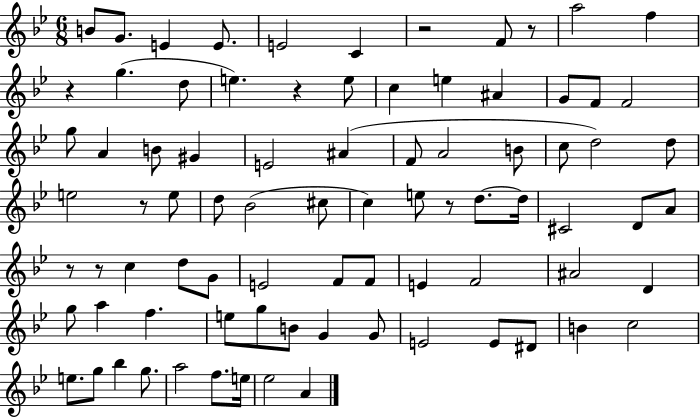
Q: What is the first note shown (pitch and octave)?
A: B4